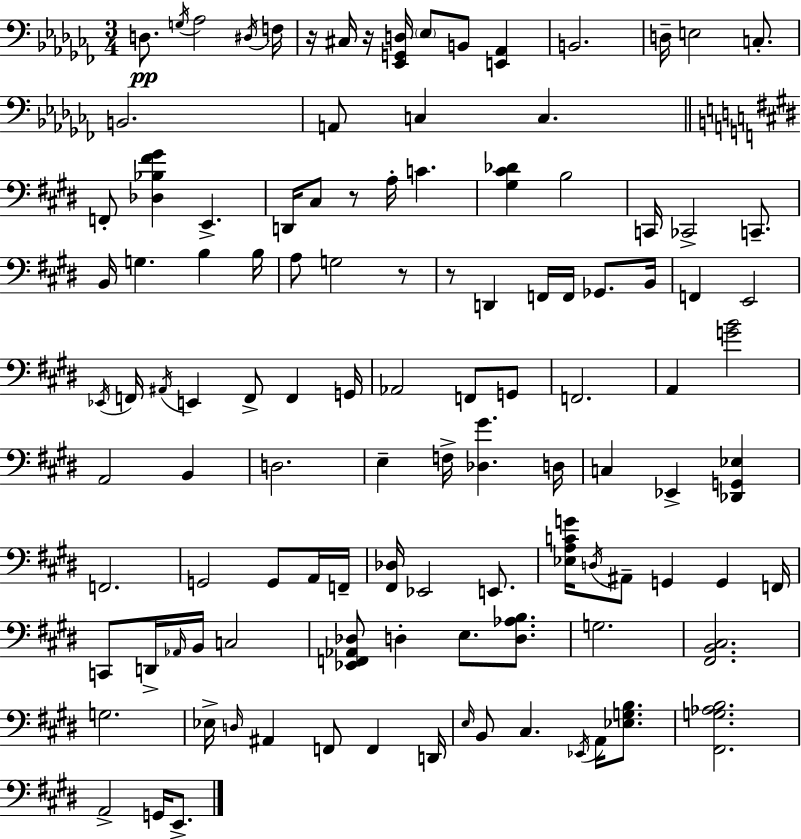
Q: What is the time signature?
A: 3/4